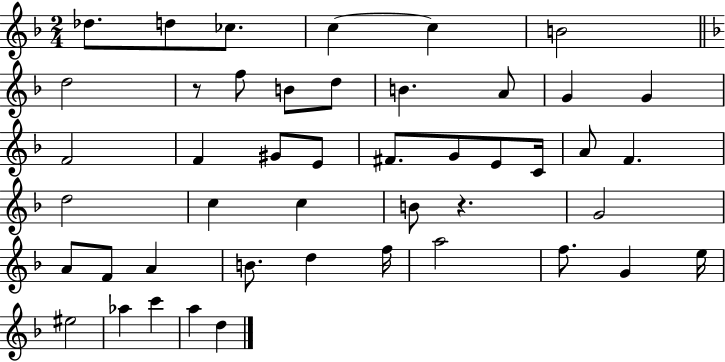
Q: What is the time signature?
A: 2/4